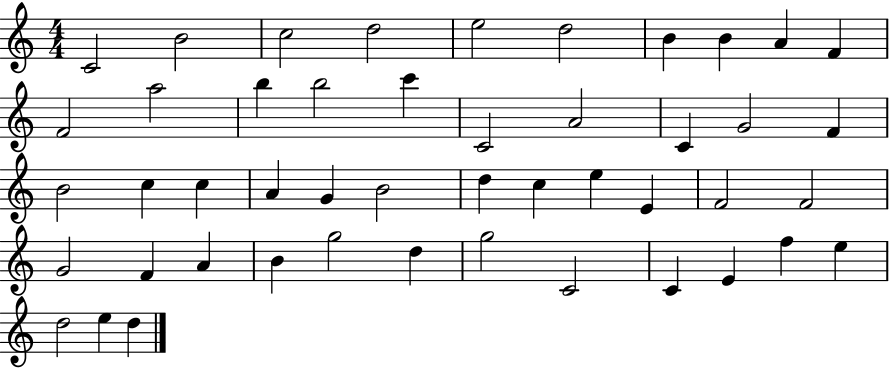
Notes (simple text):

C4/h B4/h C5/h D5/h E5/h D5/h B4/q B4/q A4/q F4/q F4/h A5/h B5/q B5/h C6/q C4/h A4/h C4/q G4/h F4/q B4/h C5/q C5/q A4/q G4/q B4/h D5/q C5/q E5/q E4/q F4/h F4/h G4/h F4/q A4/q B4/q G5/h D5/q G5/h C4/h C4/q E4/q F5/q E5/q D5/h E5/q D5/q